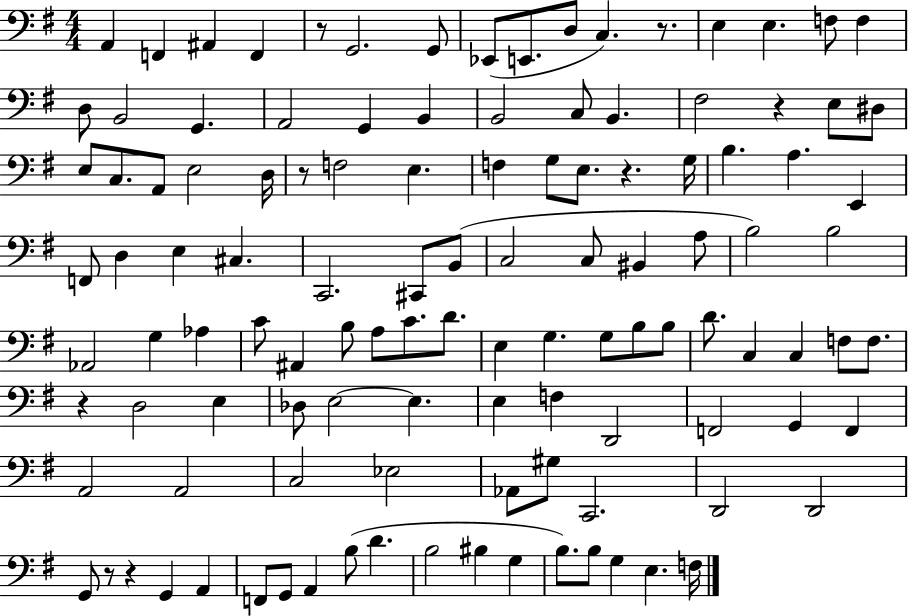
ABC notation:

X:1
T:
M:4/4
L:1/8
K:G clef=bass
A,,2 =F,,2 ^A,,2 =F,,2 | z G,,6 G,, | (_E,, =E,,3/2 D, C,3) z3/2 | E,2 E,3 =F, =F,2 |
D, B,,4 G,,3 | A,,4 G,,2 B,,2 | B,,4 C, B,,3 | F,4 z2 E, ^D, |
E, C,3/2 A,, E,4 D,/2 | z =F,4 E,3 | =F,2 G, E,3/2 z3 G,/2 | B,3 A,3 E,,2 |
=F,, D,2 E,2 ^C,3 | C,,6 ^C,, (B,, | C,4 C, ^B,,2 A, | B,4) B,4 |
_A,,4 G,2 _A,2 | C ^A,,2 B, =A, C3/2 D3/2 | E,2 G,3 G, B, B, | D3/2 C,2 C,2 =F, =F,3/2 |
z2 D,4 E,2 | _D, E,4- E,3 | E,2 =F,2 D,,4 | =F,,4 G,,2 =F,,2 |
A,,4 A,,4 | C,4 _E,4 | _A,, ^G, C,,6 | D,,4 D,,4 |
G,, z z2 G,,2 A,,2 | =F,, G,, A,,2 (B, D3 | B,4 ^B,2 G,2 | B,3/2) B, G,2 E,3 =F,/2 |]